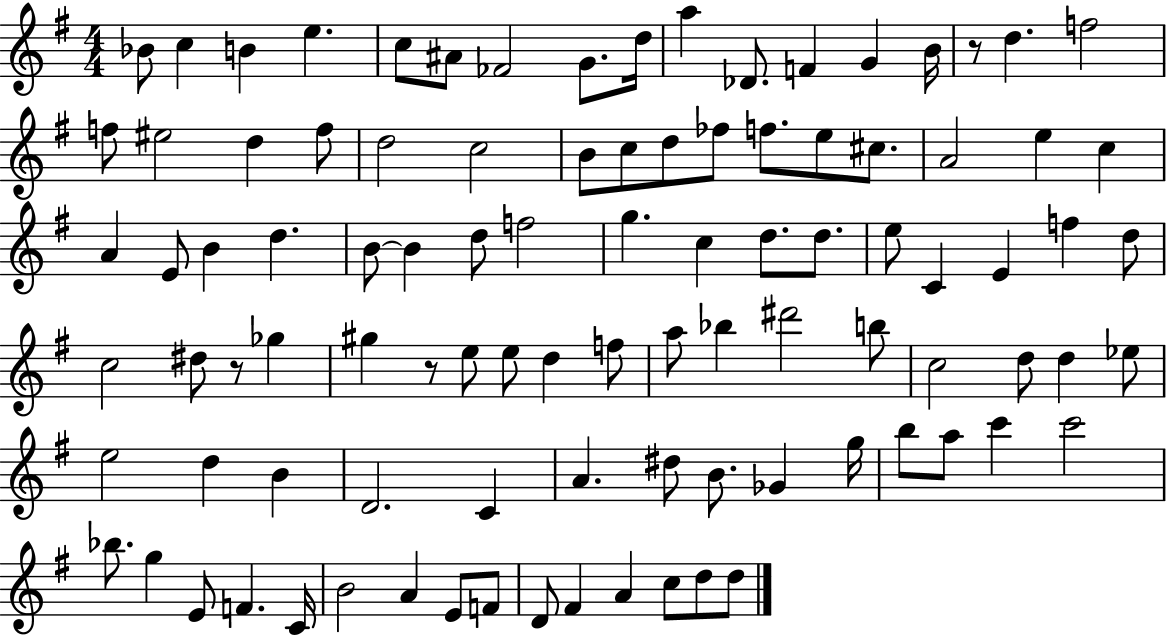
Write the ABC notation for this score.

X:1
T:
M:4/4
L:1/8
K:G
_B c2 =B2 e3 | c ^A _F4 G3/2 d/2 | a2 _D3/2 =F2 G2 B/2 | z d3 =f4 |
=f ^e4 d2 =f | d4 c4 | B c d _f =f3/2 e ^c3/2 | A4 e2 c2 |
A2 E B2 d3 | B- B2 d =f4 | g3 c2 d3/2 d3/2 | e C2 E2 =f2 d |
c4 ^d z _g2 | ^g2 z e e d2 =f | a _b2 ^d'4 =b | c4 d d2 _e |
e4 d2 B2 | D6 C2 | A3 ^d B3/2 _G2 =g/2 | b a c'2 c'4 |
_b3/2 g2 E =F3 C/2 | B4 A2 E =F | D F2 A2 c d d |]